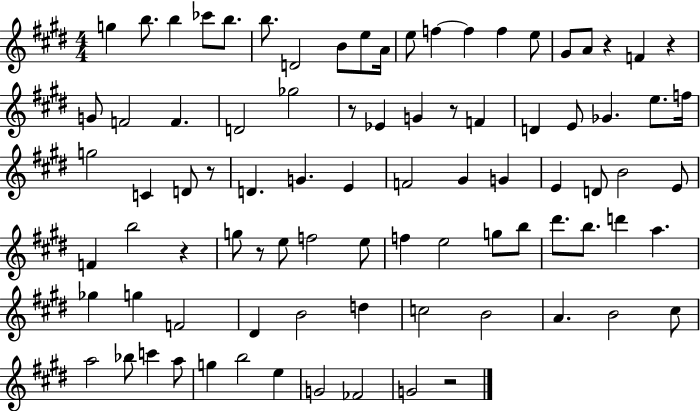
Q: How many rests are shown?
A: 8